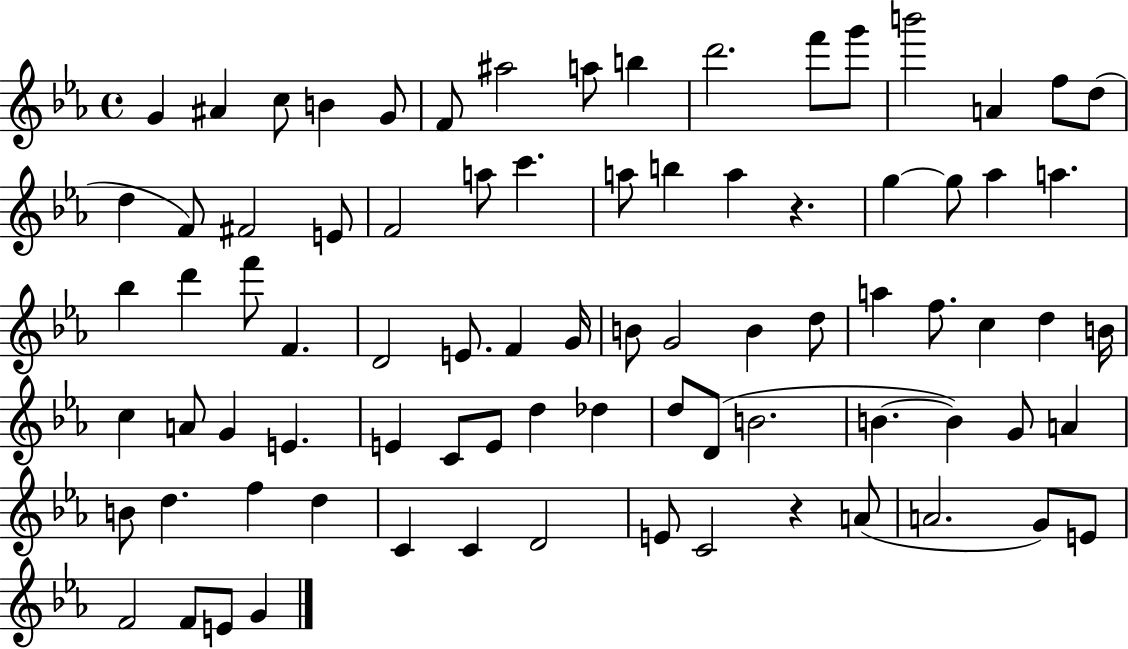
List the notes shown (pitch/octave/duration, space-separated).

G4/q A#4/q C5/e B4/q G4/e F4/e A#5/h A5/e B5/q D6/h. F6/e G6/e B6/h A4/q F5/e D5/e D5/q F4/e F#4/h E4/e F4/h A5/e C6/q. A5/e B5/q A5/q R/q. G5/q G5/e Ab5/q A5/q. Bb5/q D6/q F6/e F4/q. D4/h E4/e. F4/q G4/s B4/e G4/h B4/q D5/e A5/q F5/e. C5/q D5/q B4/s C5/q A4/e G4/q E4/q. E4/q C4/e E4/e D5/q Db5/q D5/e D4/e B4/h. B4/q. B4/q G4/e A4/q B4/e D5/q. F5/q D5/q C4/q C4/q D4/h E4/e C4/h R/q A4/e A4/h. G4/e E4/e F4/h F4/e E4/e G4/q